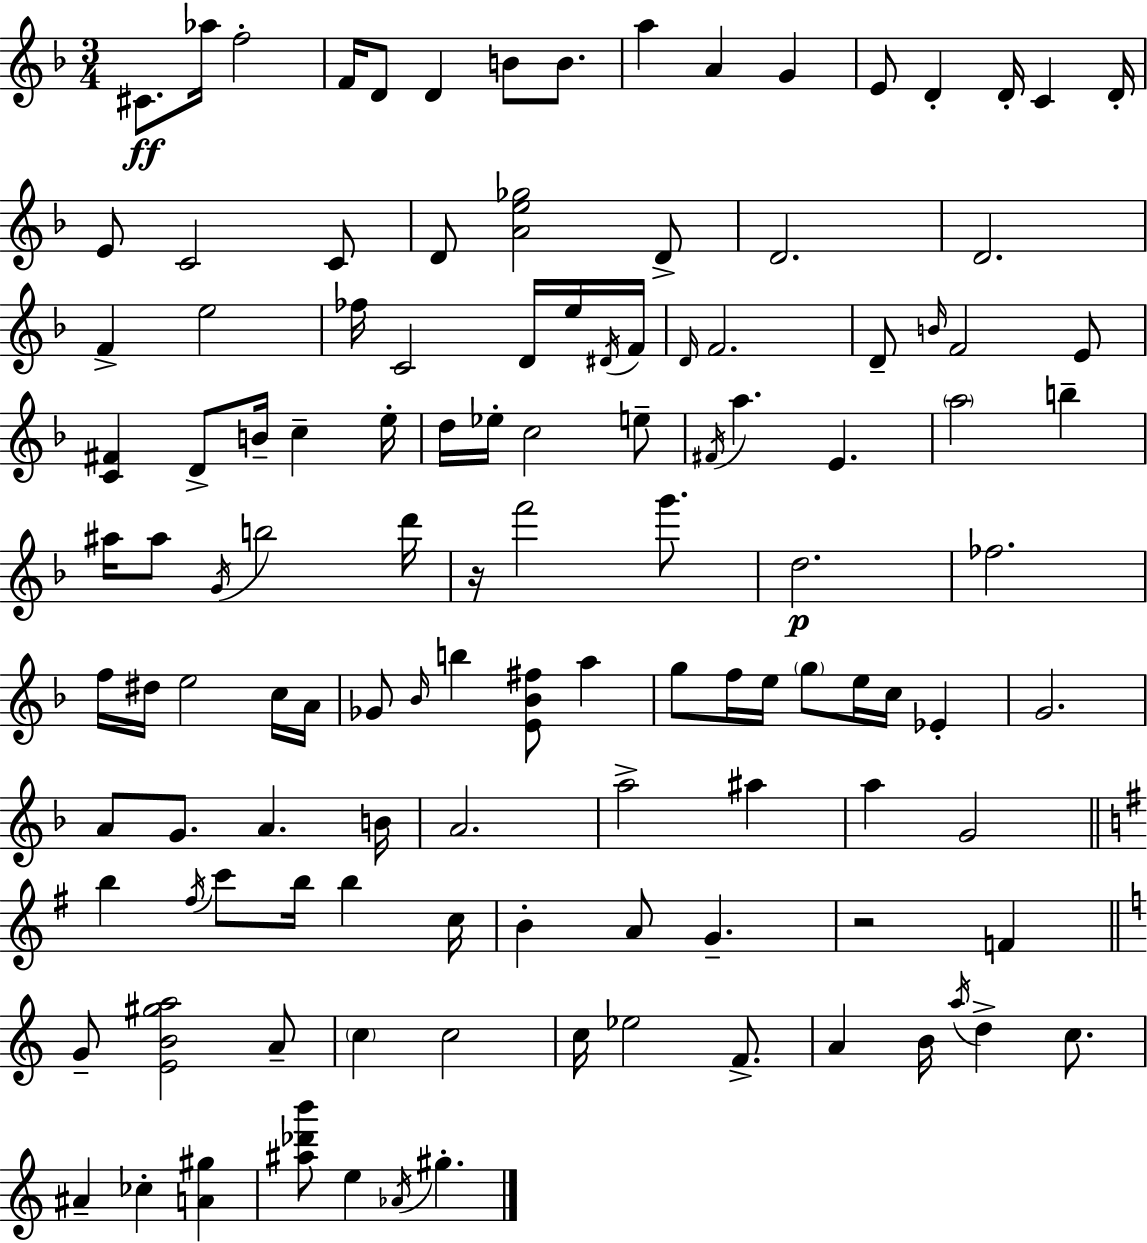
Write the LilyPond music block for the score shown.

{
  \clef treble
  \numericTimeSignature
  \time 3/4
  \key d \minor
  cis'8.\ff aes''16 f''2-. | f'16 d'8 d'4 b'8 b'8. | a''4 a'4 g'4 | e'8 d'4-. d'16-. c'4 d'16-. | \break e'8 c'2 c'8 | d'8 <a' e'' ges''>2 d'8-> | d'2. | d'2. | \break f'4-> e''2 | fes''16 c'2 d'16 e''16 \acciaccatura { dis'16 } f'16 | \grace { d'16 } f'2. | d'8-- \grace { b'16 } f'2 e'8 | \break <c' fis'>4 d'8-> b'16-- c''4-- e''16-. | d''16 ees''16-. c''2 e''8-- | \acciaccatura { fis'16 } a''4. e'4. | \parenthesize a''2 b''4-- | \break ais''16 ais''8 \acciaccatura { g'16 } b''2 d'''16 | r16 f'''2 g'''8. | d''2.\p | fes''2. | \break f''16 dis''16 e''2 c''16 a'16 | ges'8 \grace { bes'16 } b''4 <e' bes' fis''>8 a''4 | g''8 f''16 e''16 \parenthesize g''8 e''16 c''16 ees'4-. | g'2. | \break a'8 g'8. a'4. b'16 | a'2. | a''2-> ais''4 | a''4 g'2 | \break \bar "||" \break \key e \minor b''4 \acciaccatura { fis''16 } c'''8 b''16 b''4 c''16 | b'4-. a'8 g'4.-- | r2 f'4 | \bar "||" \break \key c \major g'8-- <e' b' gis'' a''>2 a'8-- | \parenthesize c''4 c''2 | c''16 ees''2 f'8.-> | a'4 b'16 \acciaccatura { a''16 } d''4-> c''8. | \break ais'4-- ces''4-. <a' gis''>4 | <ais'' des''' b'''>8 e''4 \acciaccatura { aes'16 } gis''4.-. | \bar "|."
}